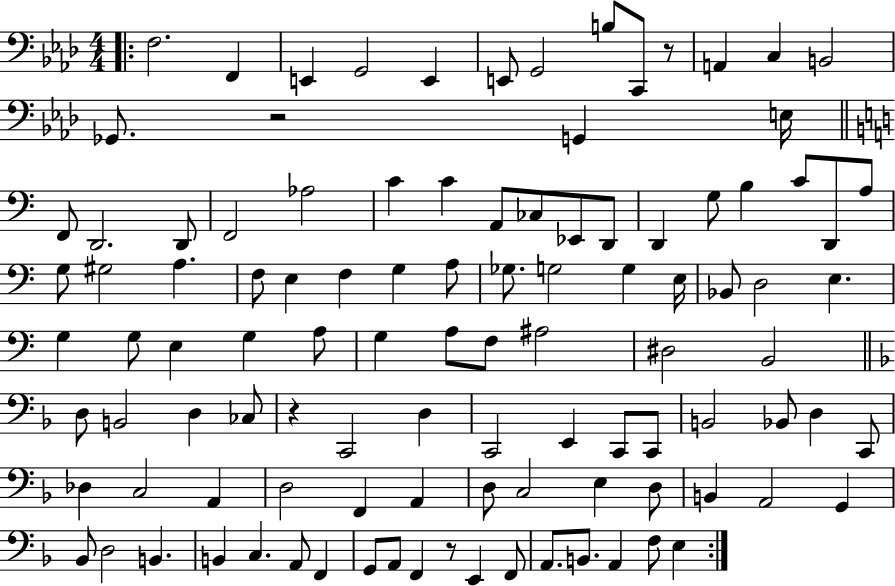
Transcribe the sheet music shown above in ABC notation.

X:1
T:
M:4/4
L:1/8
K:Ab clef=bass
|: F,6 F,,2 | =E,,2 G,,4 =E,,2 | =E,, G,,4 =B, C,, z | =A,,2 C,2 =B,,4 |
_G,,3/2 z4 =G,,2 =E,/2 ||
K:Am clef=bass
F,, D,,6 D,, | F,,4 _A,4 | C2 C2 A,, _C, _E,, D,, | D,,2 G, B,2 C D,, A, |
G, ^G,4 A,3 | F, E,2 F,2 G,2 A, | _G,3/2 =G,4 =G,2 E,/2 | _B,, D,4 E,3 |
G,2 G, E,2 G,2 A, | G,2 A, F, ^A,4 | ^D,4 B,,4 ||
K:F clef=bass
D, =B,,4 D,2 _C, | z2 C,,4 D,2 | C,,4 E,,2 C,, C,, | =B,,4 _B,, D,2 C,, |
_D,2 C,4 A,,2 | D,4 F,,2 A,,2 | D, C,4 E,2 D, | =B,,2 A,,4 G,,2 |
B,, D,4 =B,,3 | =B,,2 C,3 A,, F,,2 | G,, A,, F,,2 z E,,2 F,, | A,,3/2 =B,,3/2 A,,2 F, E,2 :|